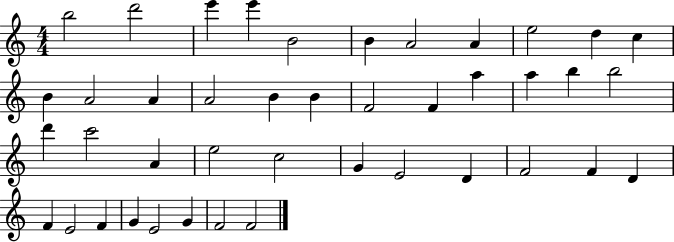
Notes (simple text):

B5/h D6/h E6/q E6/q B4/h B4/q A4/h A4/q E5/h D5/q C5/q B4/q A4/h A4/q A4/h B4/q B4/q F4/h F4/q A5/q A5/q B5/q B5/h D6/q C6/h A4/q E5/h C5/h G4/q E4/h D4/q F4/h F4/q D4/q F4/q E4/h F4/q G4/q E4/h G4/q F4/h F4/h